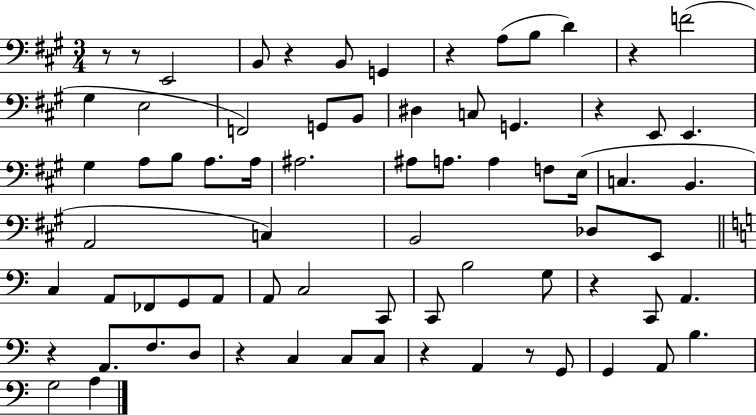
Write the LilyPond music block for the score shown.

{
  \clef bass
  \numericTimeSignature
  \time 3/4
  \key a \major
  r8 r8 e,2 | b,8 r4 b,8 g,4 | r4 a8( b8 d'4) | r4 f'2( | \break gis4 e2 | f,2) g,8 b,8 | dis4 c8 g,4. | r4 e,8 e,4. | \break gis4 a8 b8 a8. a16 | ais2. | ais8 a8. a4 f8 e16( | c4. b,4. | \break a,2 c4) | b,2 des8 e,8 | \bar "||" \break \key a \minor c4 a,8 fes,8 g,8 a,8 | a,8 c2 c,8 | c,8 b2 g8 | r4 c,8 a,4. | \break r4 a,8. f8. d8 | r4 c4 c8 c8 | r4 a,4 r8 g,8 | g,4 a,8 b4. | \break g2 a4 | \bar "|."
}